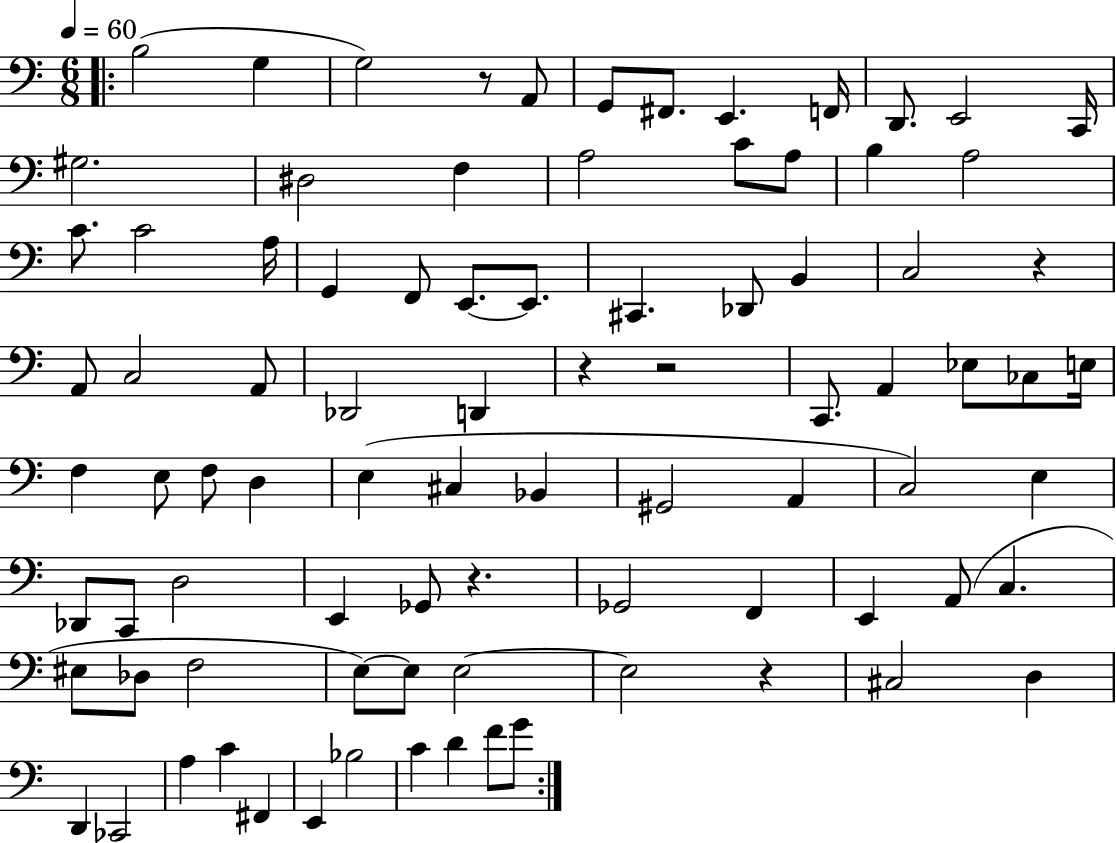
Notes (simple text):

B3/h G3/q G3/h R/e A2/e G2/e F#2/e. E2/q. F2/s D2/e. E2/h C2/s G#3/h. D#3/h F3/q A3/h C4/e A3/e B3/q A3/h C4/e. C4/h A3/s G2/q F2/e E2/e. E2/e. C#2/q. Db2/e B2/q C3/h R/q A2/e C3/h A2/e Db2/h D2/q R/q R/h C2/e. A2/q Eb3/e Cb3/e E3/s F3/q E3/e F3/e D3/q E3/q C#3/q Bb2/q G#2/h A2/q C3/h E3/q Db2/e C2/e D3/h E2/q Gb2/e R/q. Gb2/h F2/q E2/q A2/e C3/q. E#3/e Db3/e F3/h E3/e E3/e E3/h E3/h R/q C#3/h D3/q D2/q Cb2/h A3/q C4/q F#2/q E2/q Bb3/h C4/q D4/q F4/e G4/e